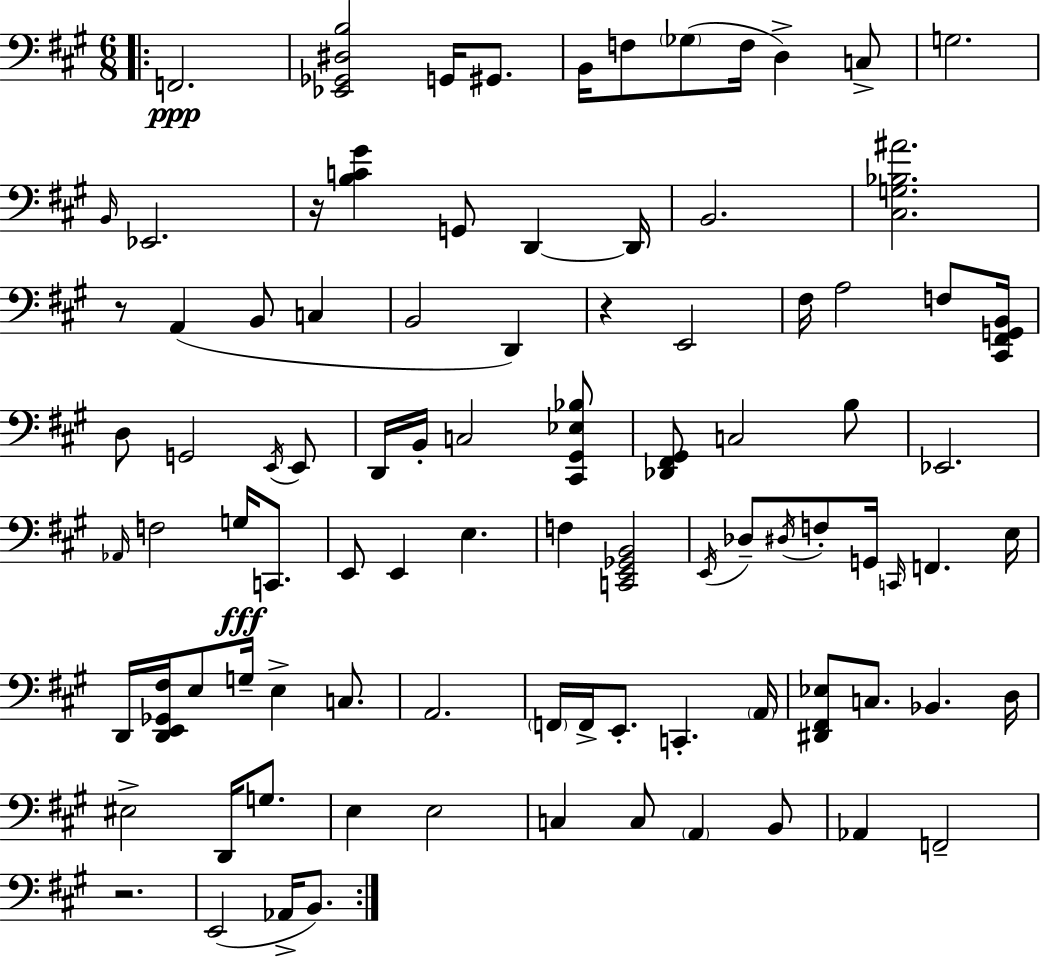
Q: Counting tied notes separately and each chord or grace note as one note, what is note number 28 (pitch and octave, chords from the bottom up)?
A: F3